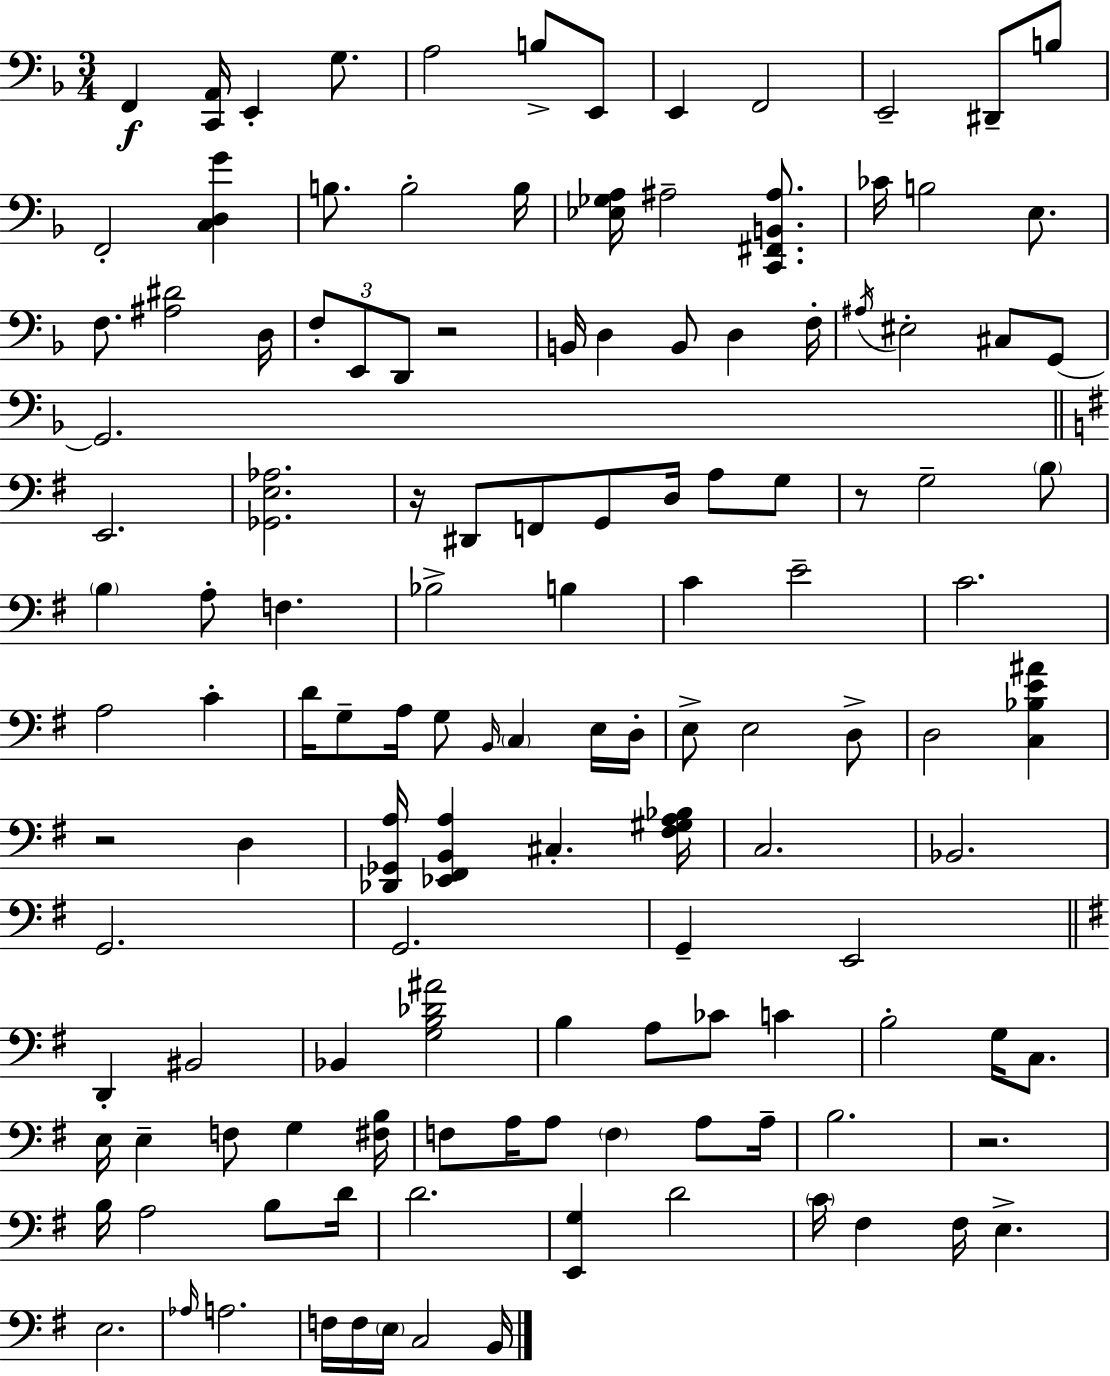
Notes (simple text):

F2/q [C2,A2]/s E2/q G3/e. A3/h B3/e E2/e E2/q F2/h E2/h D#2/e B3/e F2/h [C3,D3,G4]/q B3/e. B3/h B3/s [Eb3,Gb3,A3]/s A#3/h [C2,F#2,B2,A#3]/e. Cb4/s B3/h E3/e. F3/e. [A#3,D#4]/h D3/s 3(F3/e E2/e D2/e) R/h B2/s D3/q B2/e D3/q F3/s {A#3/s} E#3/h C#3/e G2/e G2/h. E2/h. [Gb2,E3,Ab3]/h. R/s D#2/e F2/e G2/e D3/s A3/e G3/e R/e G3/h B3/e B3/q A3/e F3/q. Bb3/h B3/q C4/q E4/h C4/h. A3/h C4/q D4/s G3/e A3/s G3/e {B2/s} C3/q E3/s D3/s E3/e E3/h D3/e D3/h [C3,Bb3,E4,A#4]/q R/h D3/q [Db2,Gb2,A3]/s [Eb2,F#2,B2,A3]/q C#3/q. [F#3,G#3,A3,Bb3]/s C3/h. Bb2/h. G2/h. G2/h. G2/q E2/h D2/q B#2/h Bb2/q [G3,B3,Db4,A#4]/h B3/q A3/e Cb4/e C4/q B3/h G3/s C3/e. E3/s E3/q F3/e G3/q [F#3,B3]/s F3/e A3/s A3/e F3/q A3/e A3/s B3/h. R/h. B3/s A3/h B3/e D4/s D4/h. [E2,G3]/q D4/h C4/s F#3/q F#3/s E3/q. E3/h. {Ab3/s} A3/h. F3/s F3/s E3/s C3/h B2/s